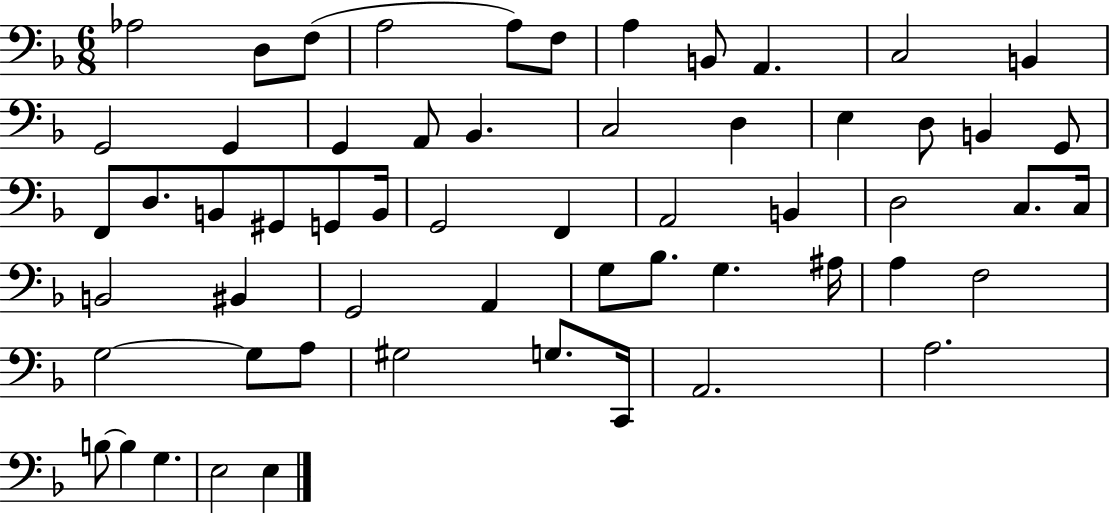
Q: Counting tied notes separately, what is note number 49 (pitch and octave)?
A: G#3